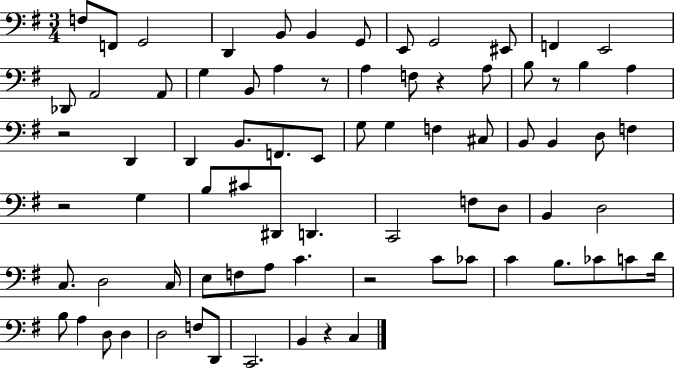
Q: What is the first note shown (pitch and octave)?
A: F3